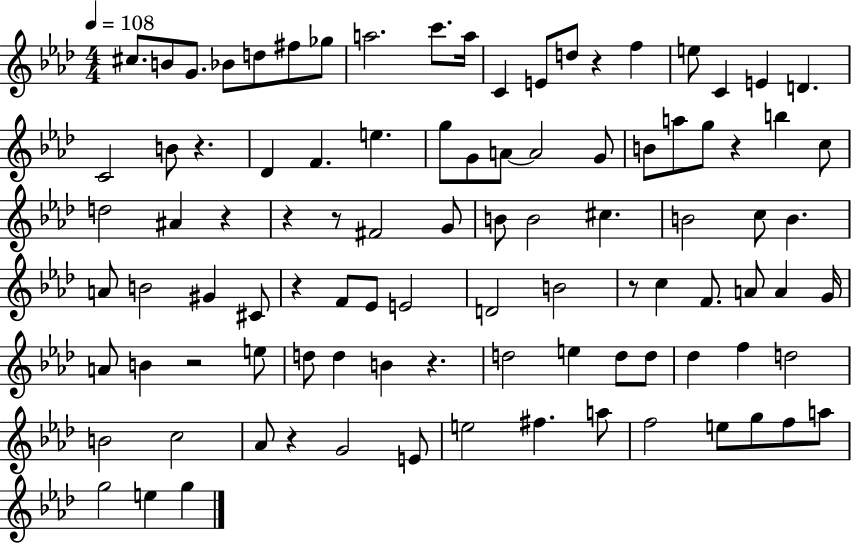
{
  \clef treble
  \numericTimeSignature
  \time 4/4
  \key aes \major
  \tempo 4 = 108
  cis''8. b'8 g'8. bes'8 d''8 fis''8 ges''8 | a''2. c'''8. a''16 | c'4 e'8 d''8 r4 f''4 | e''8 c'4 e'4 d'4. | \break c'2 b'8 r4. | des'4 f'4. e''4. | g''8 g'8 a'8~ a'2 g'8 | b'8 a''8 g''8 r4 b''4 c''8 | \break d''2 ais'4 r4 | r4 r8 fis'2 g'8 | b'8 b'2 cis''4. | b'2 c''8 b'4. | \break a'8 b'2 gis'4 cis'8 | r4 f'8 ees'8 e'2 | d'2 b'2 | r8 c''4 f'8. a'8 a'4 g'16 | \break a'8 b'4 r2 e''8 | d''8 d''4 b'4 r4. | d''2 e''4 d''8 d''8 | des''4 f''4 d''2 | \break b'2 c''2 | aes'8 r4 g'2 e'8 | e''2 fis''4. a''8 | f''2 e''8 g''8 f''8 a''8 | \break g''2 e''4 g''4 | \bar "|."
}